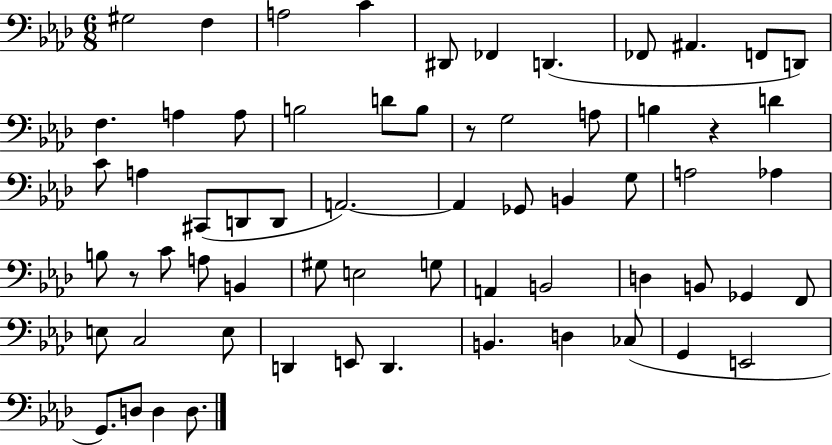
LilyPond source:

{
  \clef bass
  \numericTimeSignature
  \time 6/8
  \key aes \major
  gis2 f4 | a2 c'4 | dis,8 fes,4 d,4.( | fes,8 ais,4. f,8 d,8) | \break f4. a4 a8 | b2 d'8 b8 | r8 g2 a8 | b4 r4 d'4 | \break c'8 a4 cis,8( d,8 d,8 | a,2.~) | a,4 ges,8 b,4 g8 | a2 aes4 | \break b8 r8 c'8 a8 b,4 | gis8 e2 g8 | a,4 b,2 | d4 b,8 ges,4 f,8 | \break e8 c2 e8 | d,4 e,8 d,4. | b,4. d4 ces8( | g,4 e,2 | \break g,8.) d8 d4 d8. | \bar "|."
}